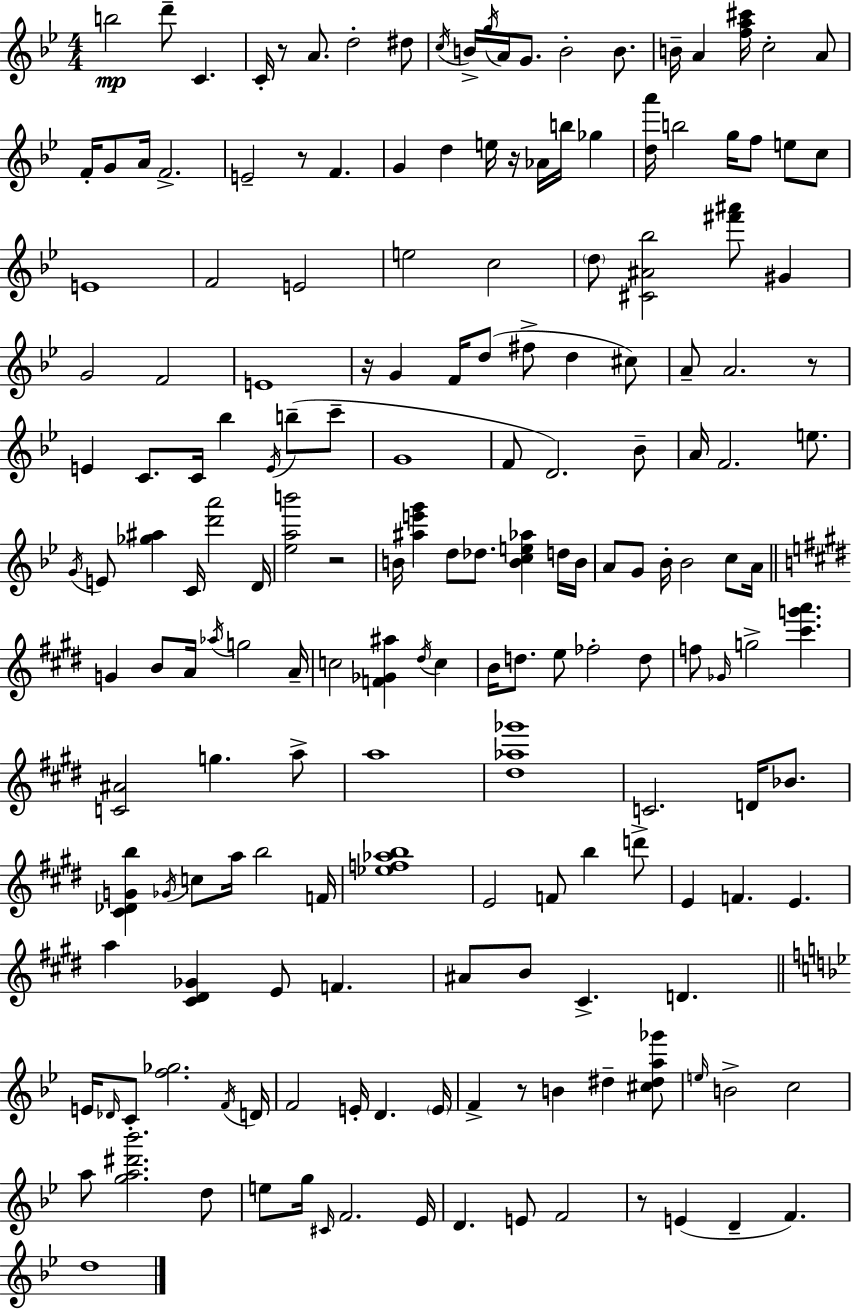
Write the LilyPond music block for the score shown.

{
  \clef treble
  \numericTimeSignature
  \time 4/4
  \key g \minor
  b''2\mp d'''8-- c'4. | c'16-. r8 a'8. d''2-. dis''8 | \acciaccatura { c''16 } b'16-> \acciaccatura { g''16 } a'16 g'8. b'2-. b'8. | b'16-- a'4 <f'' a'' cis'''>16 c''2-. a'8 | \break f'16-. g'8 a'16 f'2.-> | e'2-- r8 f'4. | g'4 d''4 e''16 r16 aes'16 b''16 ges''4 | <d'' a'''>16 b''2 g''16 f''8 e''8 c''8 | \break e'1 | f'2 e'2 | e''2 c''2 | \parenthesize d''8 <cis' ais' bes''>2 <fis''' ais'''>8 gis'4 | \break g'2 f'2 | e'1 | r16 g'4 f'16 d''8( fis''8-> d''4 cis''8) | a'8-- a'2. r8 | \break e'4 c'8. c'16 bes''4 \acciaccatura { e'16 } b''8--( c'''8-- | g'1 | f'8 d'2.) bes'8-- | a'16 f'2. e''8. | \break \acciaccatura { g'16 } e'8 <ges'' ais''>4 c'16 <d''' a'''>2 d'16 | <ees'' a'' b'''>2 r2 | b'16 <ais'' e''' g'''>4 d''8 des''8. <b' c'' e'' aes''>4 d''16 b'16 | a'8 g'8 bes'16-. bes'2 c''8 a'16 | \break \bar "||" \break \key e \major g'4 b'8 a'16 \acciaccatura { aes''16 } g''2 a'16-- | c''2 <f' ges' ais''>4 \acciaccatura { dis''16 } c''4 | b'16 d''8. e''8 fes''2-. d''8 | f''8 \grace { ges'16 } g''2-> <cis''' g''' a'''>4. | \break <c' ais'>2 g''4. a''8-> | a''1 | <dis'' aes'' ges'''>1 | c'2. d'16 bes'8. | \break <cis' des' g' b''>4 \acciaccatura { ges'16 } c''8 a''16 b''2 f'16 | <ees'' f'' aes'' b''>1 | e'2 f'8 b''4 d'''8-> | e'4 f'4. e'4. | \break a''4 <cis' dis' ges'>4 e'8 f'4. | ais'8 b'8 cis'4.-> d'4. | \bar "||" \break \key bes \major e'16 \grace { des'16 } c'8-. <f'' ges''>2. \acciaccatura { f'16 } d'16 | f'2 e'16-. d'4. \parenthesize e'16 | f'4-> r8 b'4 dis''4-- <cis'' dis'' a'' ges'''>8 | \grace { e''16 } b'2-> c''2 | \break a''8 <g'' a'' dis''' bes'''>2. d''8 | e''8 g''16 \grace { cis'16 } f'2. ees'16 | d'4. e'8 f'2 | r8 e'4( d'4-- f'4.) | \break d''1 | \bar "|."
}